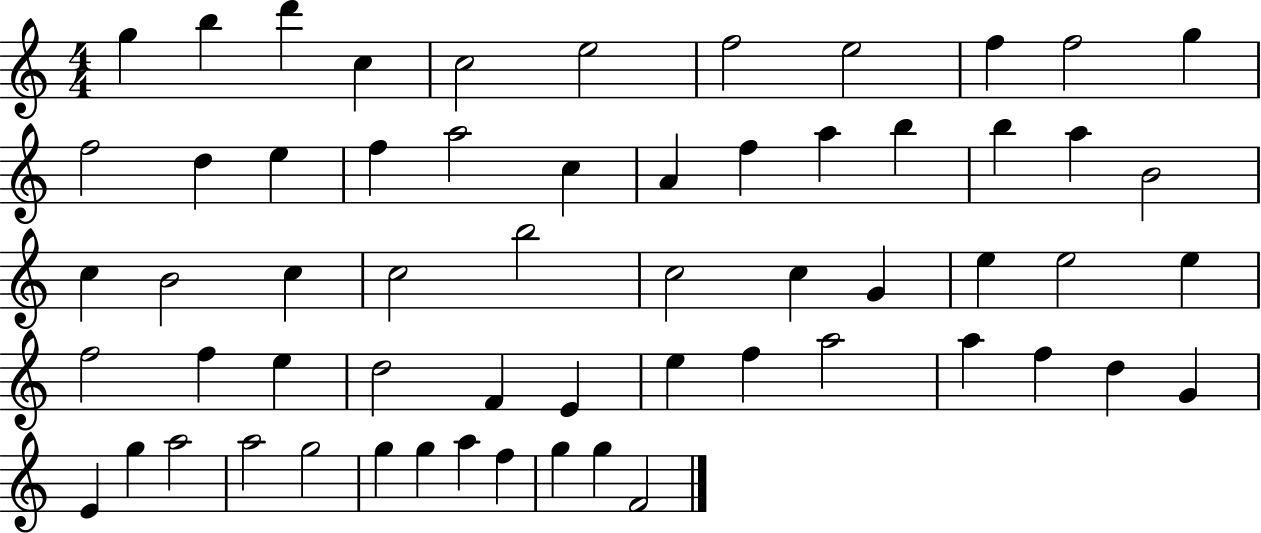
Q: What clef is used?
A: treble